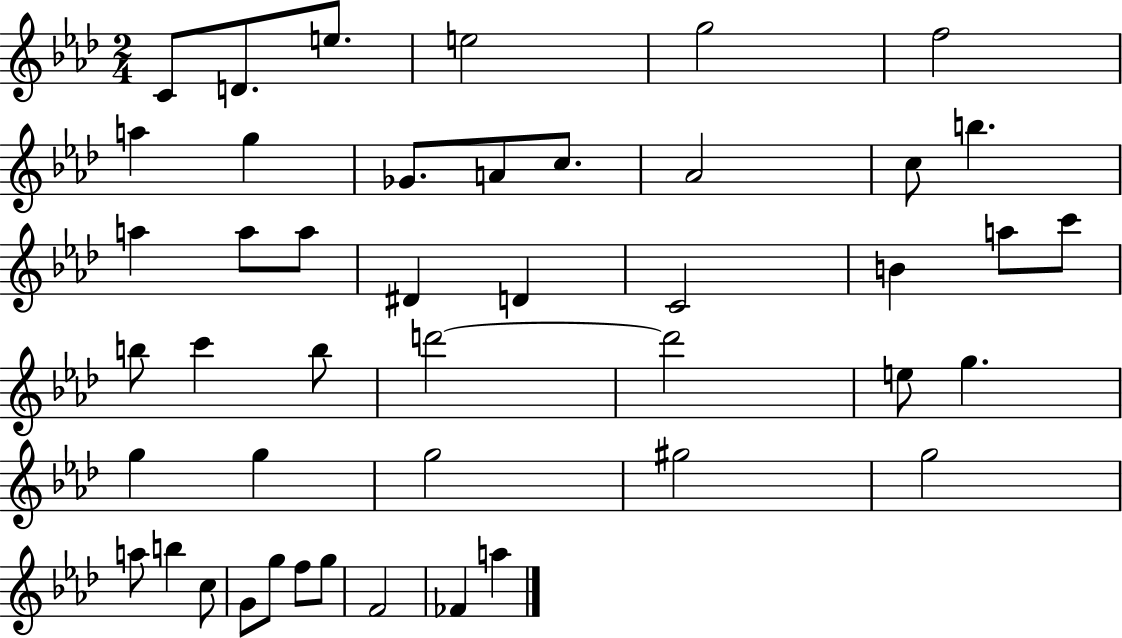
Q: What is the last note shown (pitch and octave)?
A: A5